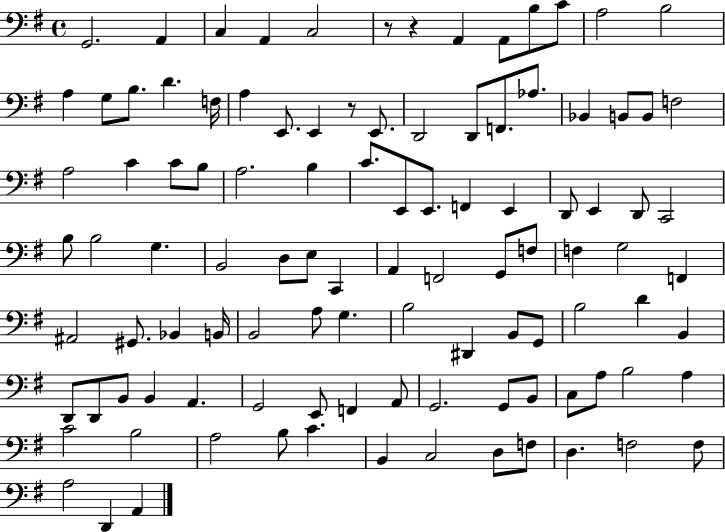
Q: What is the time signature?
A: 4/4